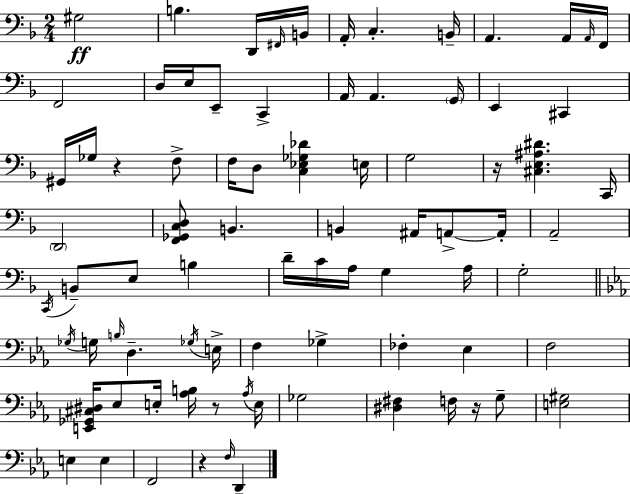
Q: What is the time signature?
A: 2/4